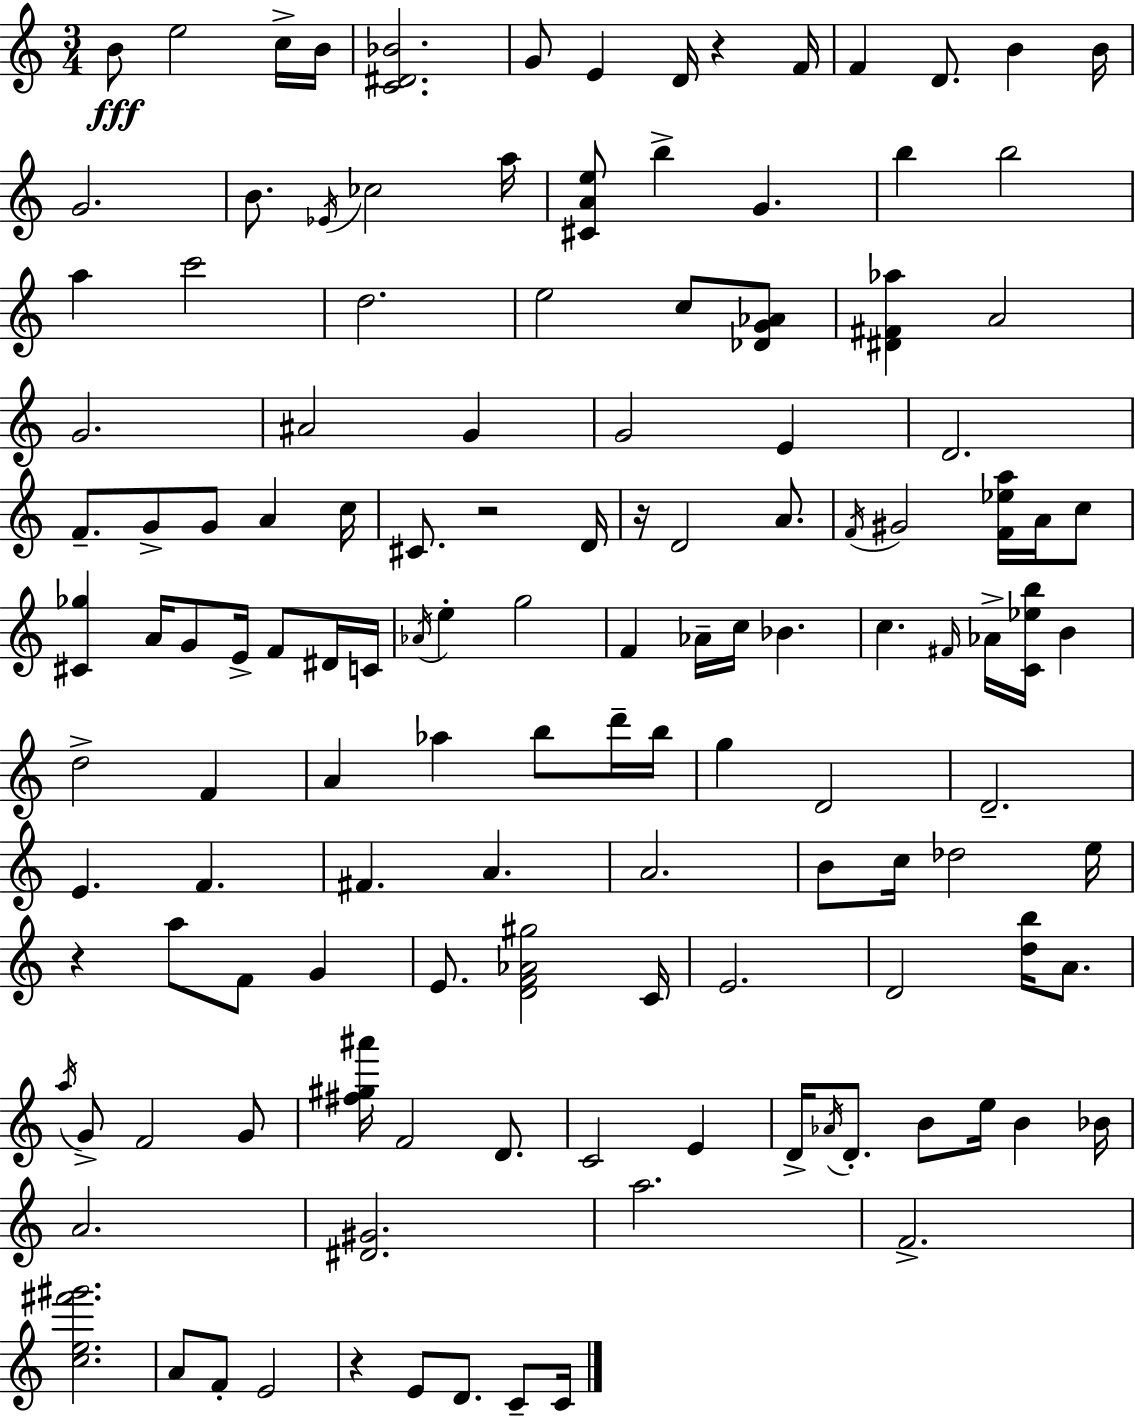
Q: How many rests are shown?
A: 5